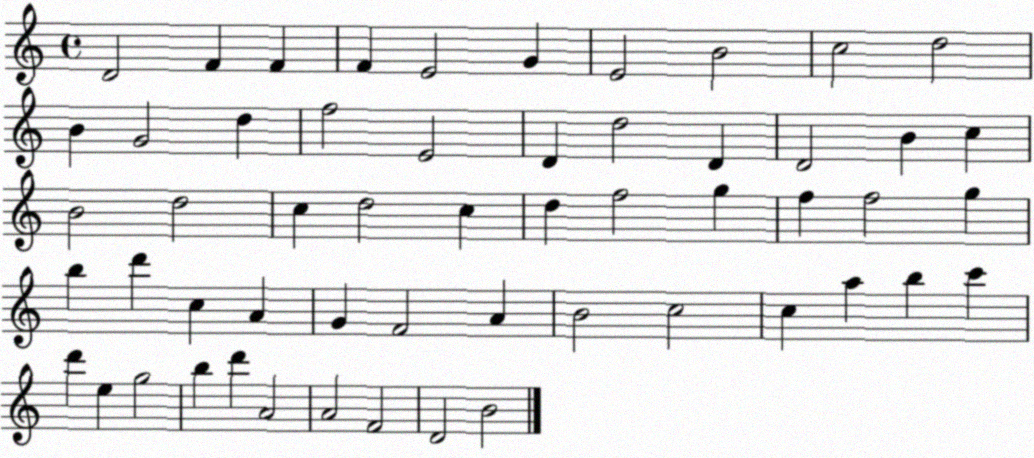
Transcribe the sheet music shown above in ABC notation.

X:1
T:
M:C
L:1/8
K:C
D4 F2 F2 | F2 E4 G2 | E4 B4 | c4 d4 |
B2 G4 d2 | f4 E4 | D2 d4 D2 | D4 B2 c2 |
B4 d4 | c2 d4 c2 | d2 f4 g2 | f2 f4 g2 |
b2 d'2 c2 A2 | G2 F4 A2 | B4 c4 | c2 a2 b2 c'2 |
d'2 e2 g4 | b2 d'2 A4 | A4 F4 | D4 B4 |]